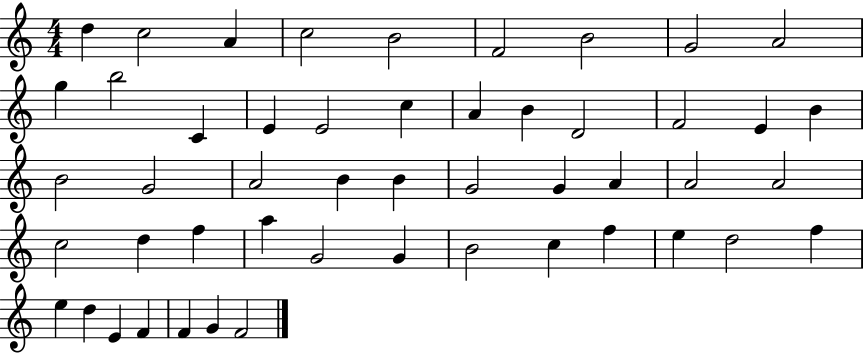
D5/q C5/h A4/q C5/h B4/h F4/h B4/h G4/h A4/h G5/q B5/h C4/q E4/q E4/h C5/q A4/q B4/q D4/h F4/h E4/q B4/q B4/h G4/h A4/h B4/q B4/q G4/h G4/q A4/q A4/h A4/h C5/h D5/q F5/q A5/q G4/h G4/q B4/h C5/q F5/q E5/q D5/h F5/q E5/q D5/q E4/q F4/q F4/q G4/q F4/h